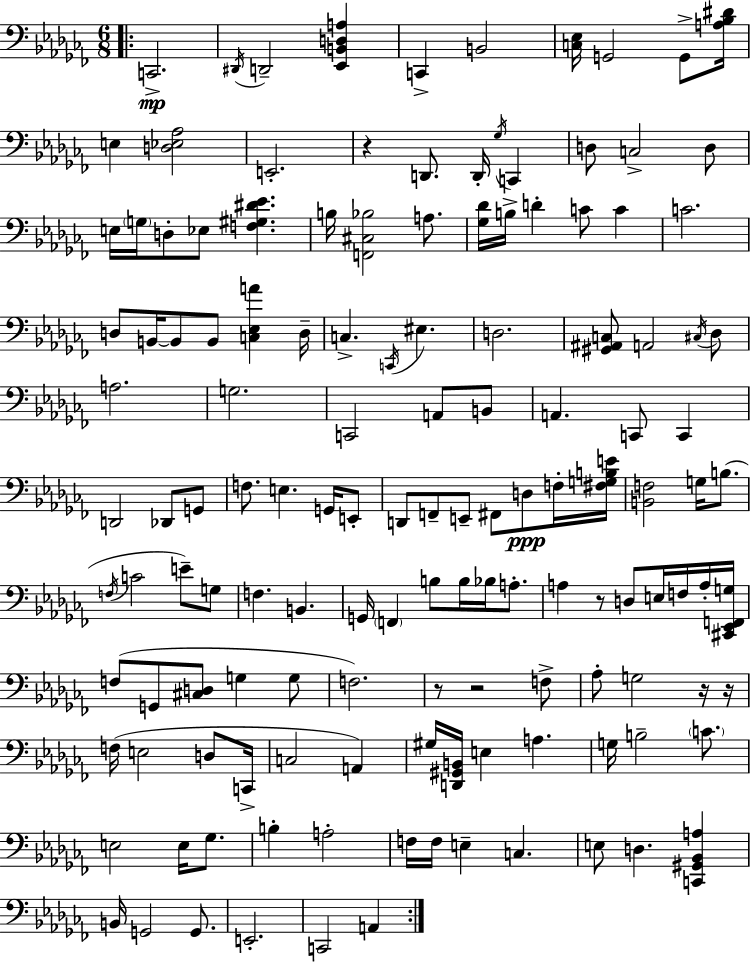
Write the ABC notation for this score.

X:1
T:
M:6/8
L:1/8
K:Abm clef=bass
|: !mp!!accent!=C,,6 | {/^D,,/2} !tenuto!=D,,4 [E,,=B,,=D,=A,]2 | !accent!=C,,2 =B,,4 | [=C,E,]/2 =G,,4 !accent!=G,, [=A,B,^D]/2 |
=E,2 [=D,_E,A,]4 | .=E,,6 | z2 =D,,3/2 .=D,,/2 {/G,/2} =C,,2 | =D, !accent!=C,4 =D, |
=E,/2 =G,/2 .=D, _E, [=F,^G,^D_E]3 | =B,/2 [=F,,^C,_B,]4 =A,3/2 | [G,D]/2 !accent!=B,/2 .=D2 =C =C2 | =C6 |
=D, =B,,/2- =B,, =B,, [=C,E,=A]2 !tenuto!=D,/2 | !accent!=C,3 {/=C,,/2} ^E,3 | =D,6 | [^G,,^A,,=C,] =A,,4 {/^C,/2} D, |
=A,6 | =G,6 | =C,,4 =A,, =B,, | =A,,3 =C,, =C,,2 |
=D,,4 _D,, =G,, | =F,3/2 =E,3 =G,,/2 .=E,, | =D,, !tenuto!=F,, !tenuto!=E,, ^F,, !ppp!=D, .=F,/2 [^F,=G,=B,=E]/2 | [=B,,=F,]4 =G,/2 (=B,3/2 |
{/=F,/2} =C4 !tenuto!=E) =G, | =F,3 =B,,3 | =G,,/2 =F,,2 =B, =B,/2 _B,/2 .=A,3/2 | =A,2 z =D, =E,/2 =F,/2 .=A,/2 [^C,,_E,,=F,,=G,]/2 |
(=F, =G,, [^C,=D,] =G,2 =G, | =F,6) | z z4 !accent!=F, | .A, =G,4 z/2 z/2 |
(=F,/2 =E,4 =D, !accent!=C,,/2 | =C,4 =A,,2) | ^G,/2 [=D,,^G,,=B,,]/2 =E,2 =A,3 | =G,/2 !tenuto!=B,4 =C3/2 |
=E,4 =E,/2 G,3/2 | .=B,2 .=A,4 | =F,/2 =F,/2 !tenuto!=E,2 =C,3 | =E, =D,3 [=C,,^G,,B,,=A,]2 |
=B,,/2 =G,,4 =G,,3/2 | .=E,,6 | =C,,4 =A,,2 :|